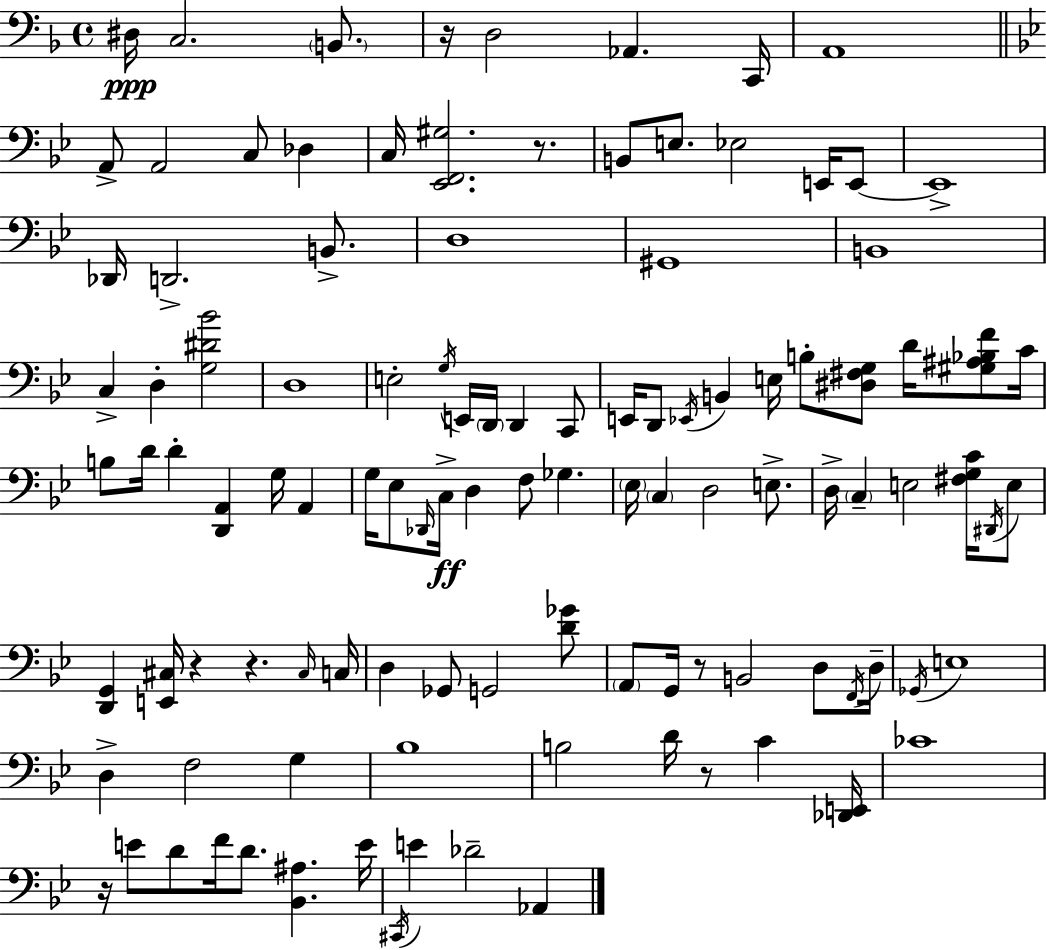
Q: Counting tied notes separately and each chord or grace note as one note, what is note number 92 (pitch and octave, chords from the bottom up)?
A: [Db2,E2]